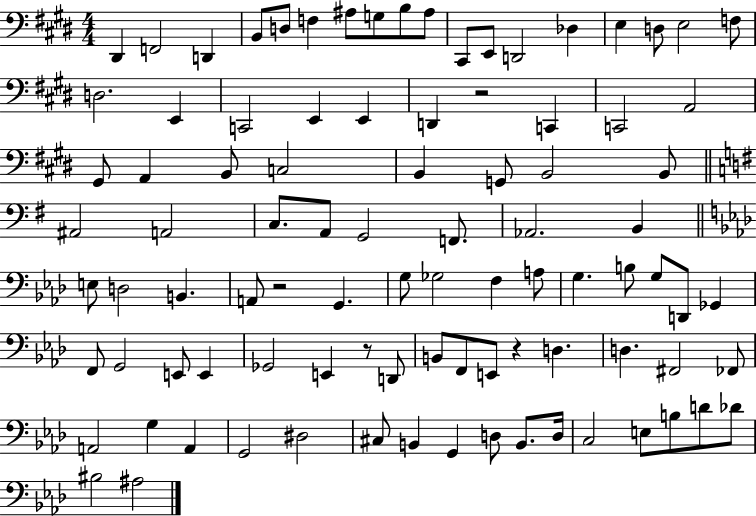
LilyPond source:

{
  \clef bass
  \numericTimeSignature
  \time 4/4
  \key e \major
  dis,4 f,2 d,4 | b,8 d8 f4 ais8 g8 b8 ais8 | cis,8 e,8 d,2 des4 | e4 d8 e2 f8 | \break d2. e,4 | c,2 e,4 e,4 | d,4 r2 c,4 | c,2 a,2 | \break gis,8 a,4 b,8 c2 | b,4 g,8 b,2 b,8 | \bar "||" \break \key e \minor ais,2 a,2 | c8. a,8 g,2 f,8. | aes,2. b,4 | \bar "||" \break \key aes \major e8 d2 b,4. | a,8 r2 g,4. | g8 ges2 f4 a8 | g4. b8 g8 d,8 ges,4 | \break f,8 g,2 e,8 e,4 | ges,2 e,4 r8 d,8 | b,8 f,8 e,8 r4 d4. | d4. fis,2 fes,8 | \break a,2 g4 a,4 | g,2 dis2 | cis8 b,4 g,4 d8 b,8. d16 | c2 e8 b8 d'8 des'8 | \break bis2 ais2 | \bar "|."
}